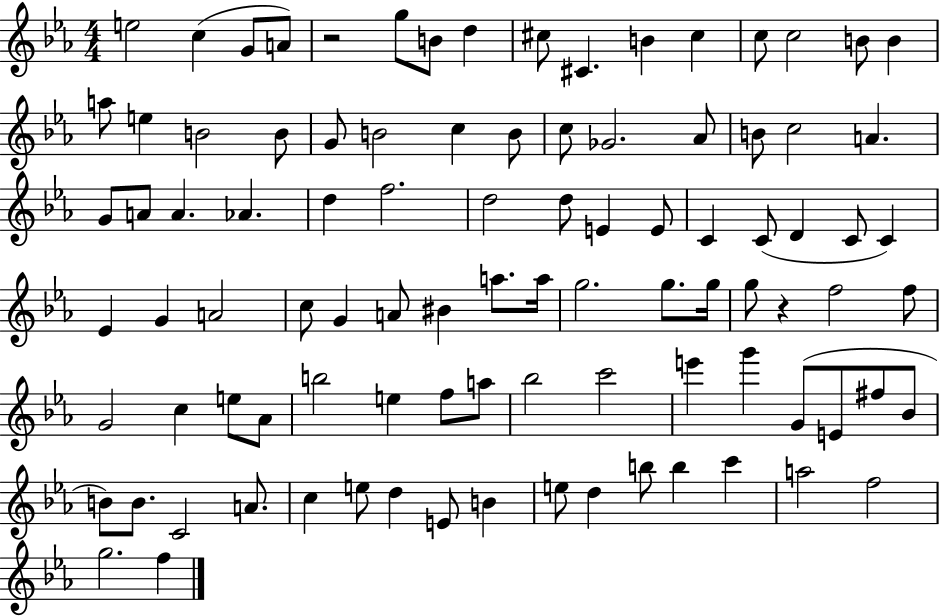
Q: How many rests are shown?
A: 2